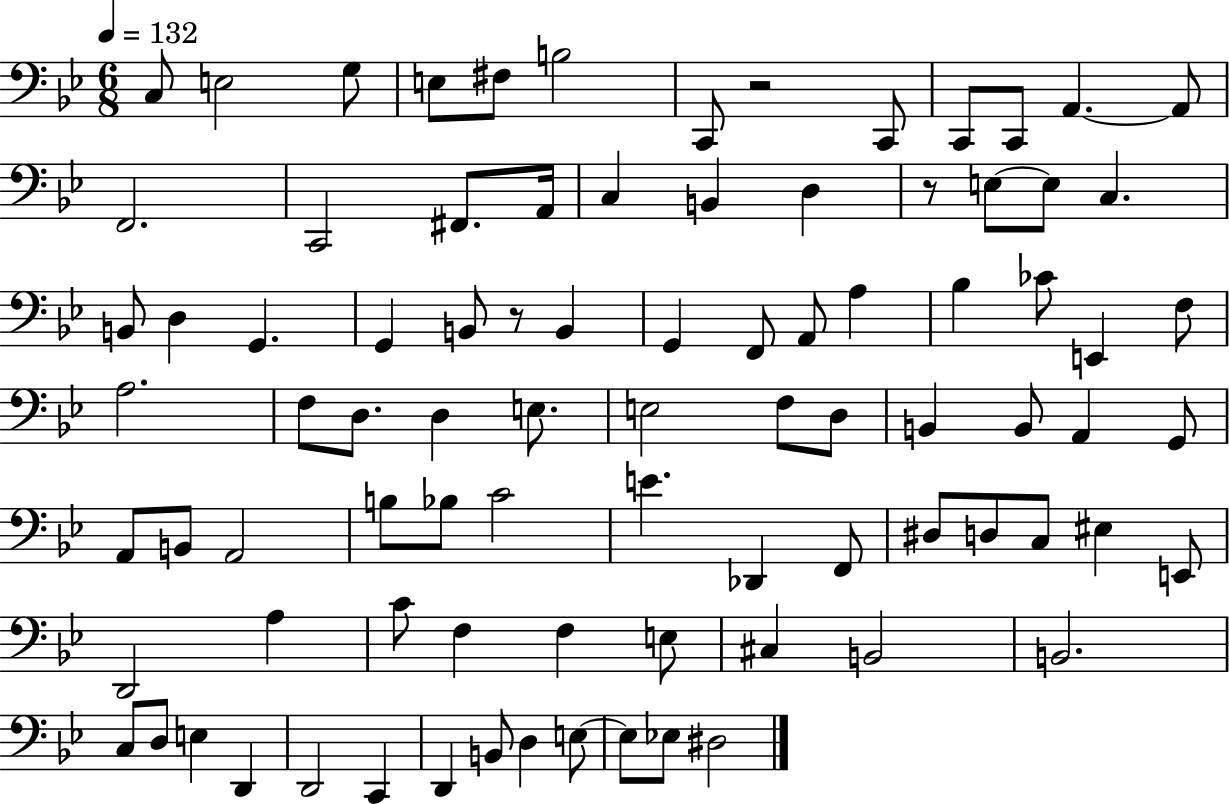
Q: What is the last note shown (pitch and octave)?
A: D#3